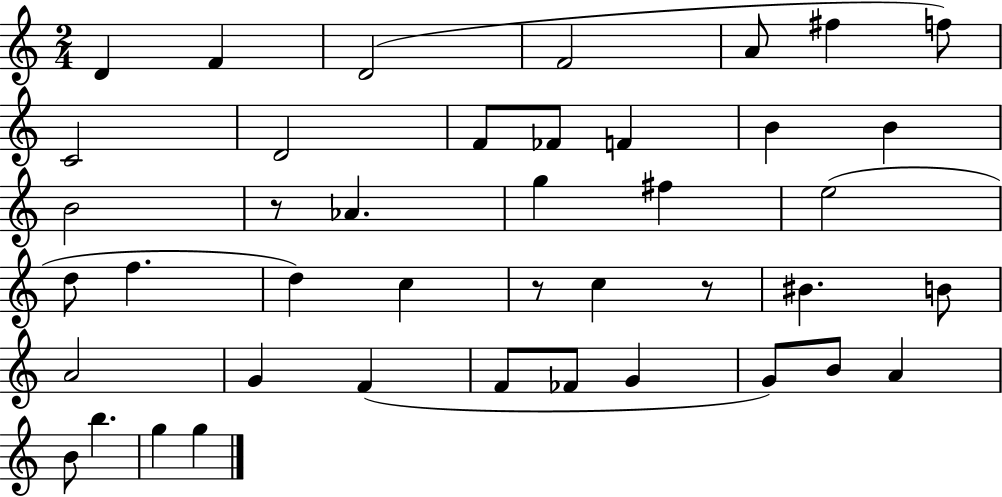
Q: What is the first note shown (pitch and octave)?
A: D4